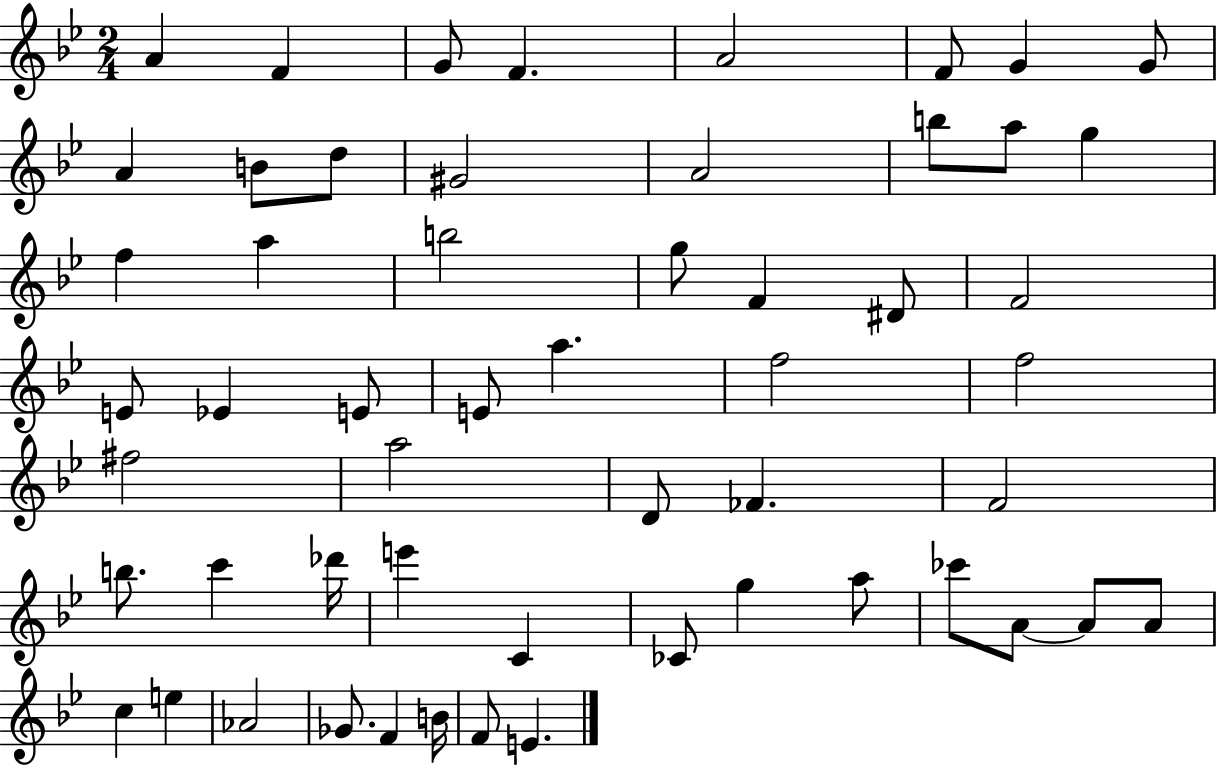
{
  \clef treble
  \numericTimeSignature
  \time 2/4
  \key bes \major
  a'4 f'4 | g'8 f'4. | a'2 | f'8 g'4 g'8 | \break a'4 b'8 d''8 | gis'2 | a'2 | b''8 a''8 g''4 | \break f''4 a''4 | b''2 | g''8 f'4 dis'8 | f'2 | \break e'8 ees'4 e'8 | e'8 a''4. | f''2 | f''2 | \break fis''2 | a''2 | d'8 fes'4. | f'2 | \break b''8. c'''4 des'''16 | e'''4 c'4 | ces'8 g''4 a''8 | ces'''8 a'8~ a'8 a'8 | \break c''4 e''4 | aes'2 | ges'8. f'4 b'16 | f'8 e'4. | \break \bar "|."
}